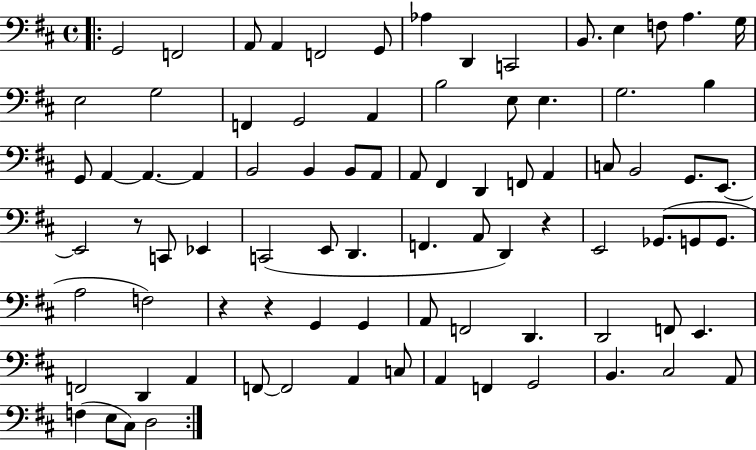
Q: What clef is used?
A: bass